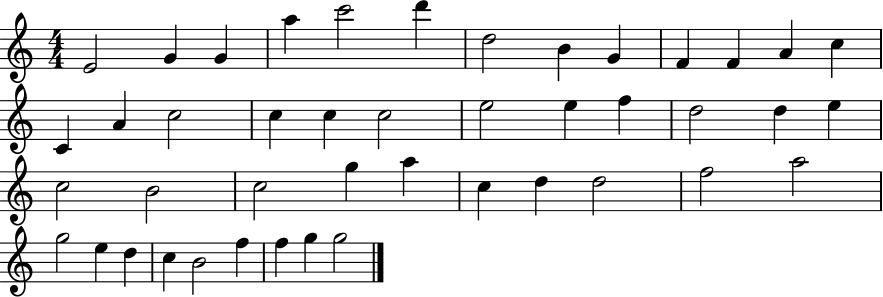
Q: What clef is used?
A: treble